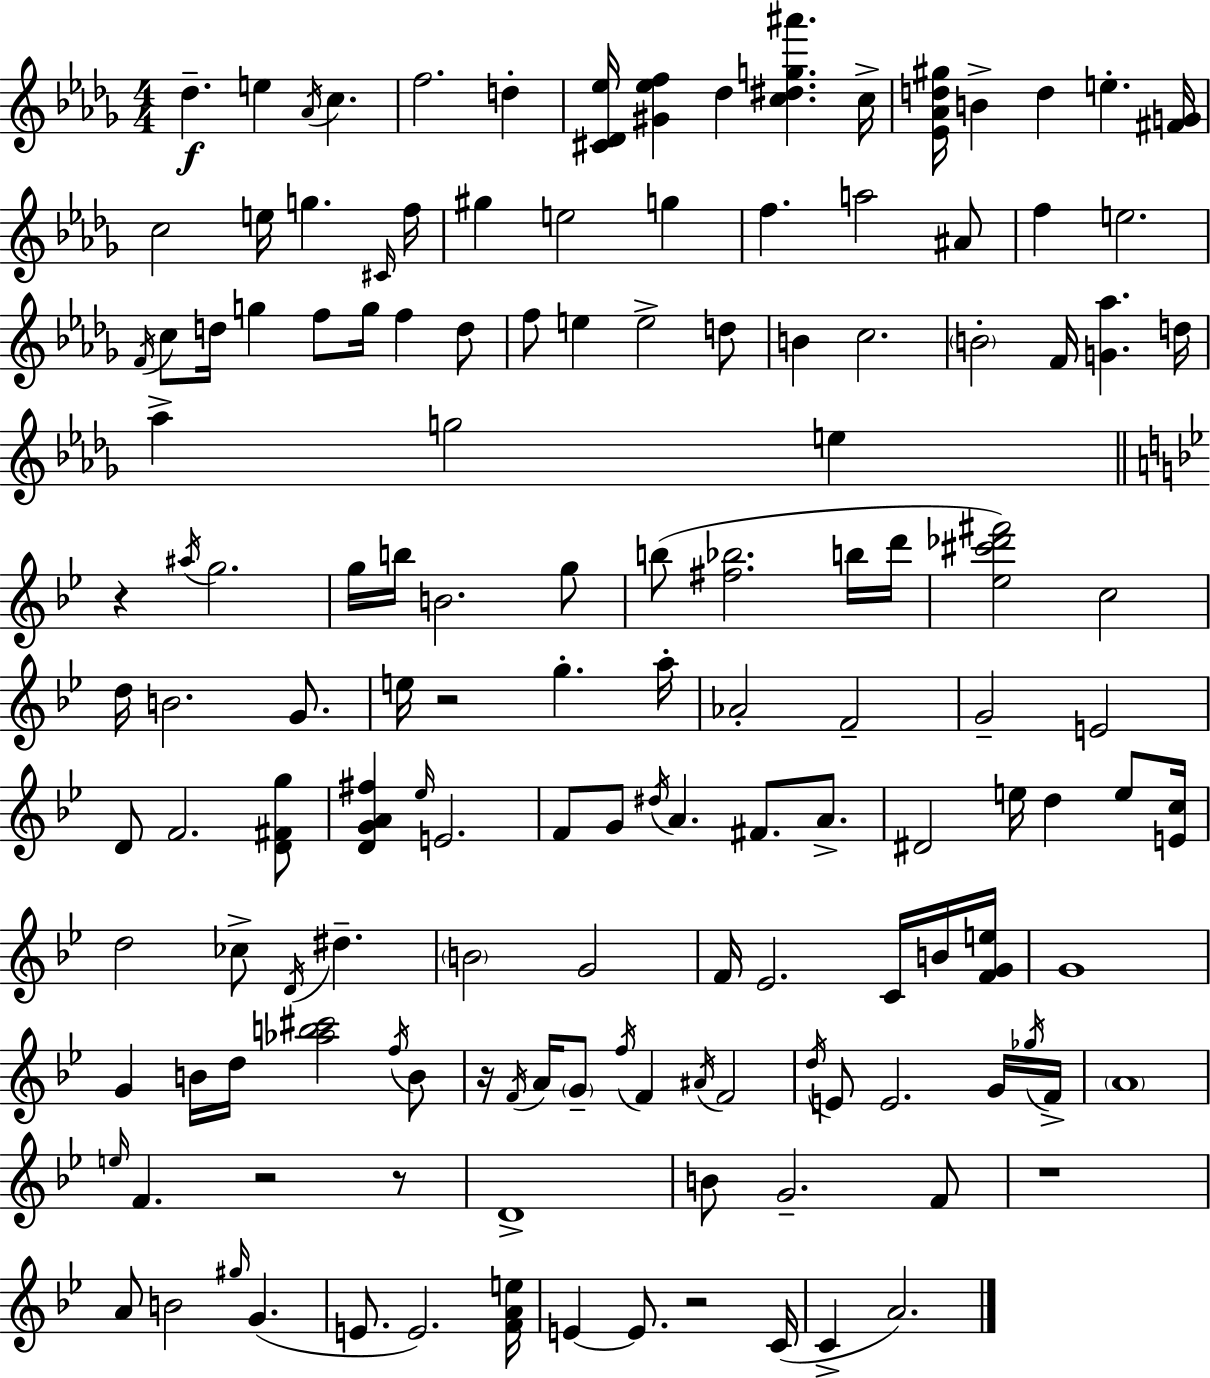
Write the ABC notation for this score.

X:1
T:
M:4/4
L:1/8
K:Bbm
!f!!tenuto!d3 =e2 {/A/2} c3 | f6 .=d2 | [^CDe]/2 [^Gef]2 d2 [=c^d=g^a']3 !accent!=c/2 | [EA=d^g]/2 !accent!=B2 =d2 .=e3 [^F=G]/2 |
c4 =e/2 =g3 {^C/2} f/2 | ^g2 =e4 =g2 | f3 =a4 ^A | f2 =e6 |
{/F/2} c =d/2 =g2 f =g/2 f2 =d | f =e2 !accent!=e4 =d | =B2 c6 | .=B4 F/2 [=Ga]3 =d/2 |
!accent!a2 =g4 =e2 ||
K:Bb
z2 {/^a/2} g6 | g/2 =b/2 =B6 g | (=b [^f_b]6 =b/2 d'/2 | [e^c'_d'^f']4) =c4 |
d/2 =B6 G3/2 | =e/2 z4 .g3 .a/2 | ._A4 !tenuto!F4 | !tenuto!G4 =E4 |
D F6 [D^Fg] | [DGA^f]2 {e/2} =E6 | F G {/^d/2} A3 ^F3/2 !accent!A3/2 | ^D4 =e/2 =d2 =e [=Ec]/2 |
d4 !accent!_c {/D/2} !tenuto!^d3 | =B4 G4 | F/2 E6 C/2 =B/2 [FG=e]/2 | G8 |
G2 =B/2 d/2 [_a=b^c']4 {/f/2} =B | z/2 {/F/2} A/2 !tenuto!G {/f/2} F2 {/^A/2} F4 | {/d/2} =E =E6 G/2 {/_g/2} !accent!F/2 | A8 |
{=e/2} F3 z4 z | !accent!D8 | =B !tenuto!G6 F | z8 |
A =B4 {^g/2} (=G3 | =E3/2 =E6) [FA=e]/2 | =E2- =E3/2 z4 (C/2 | !accent!C2 A6) |]